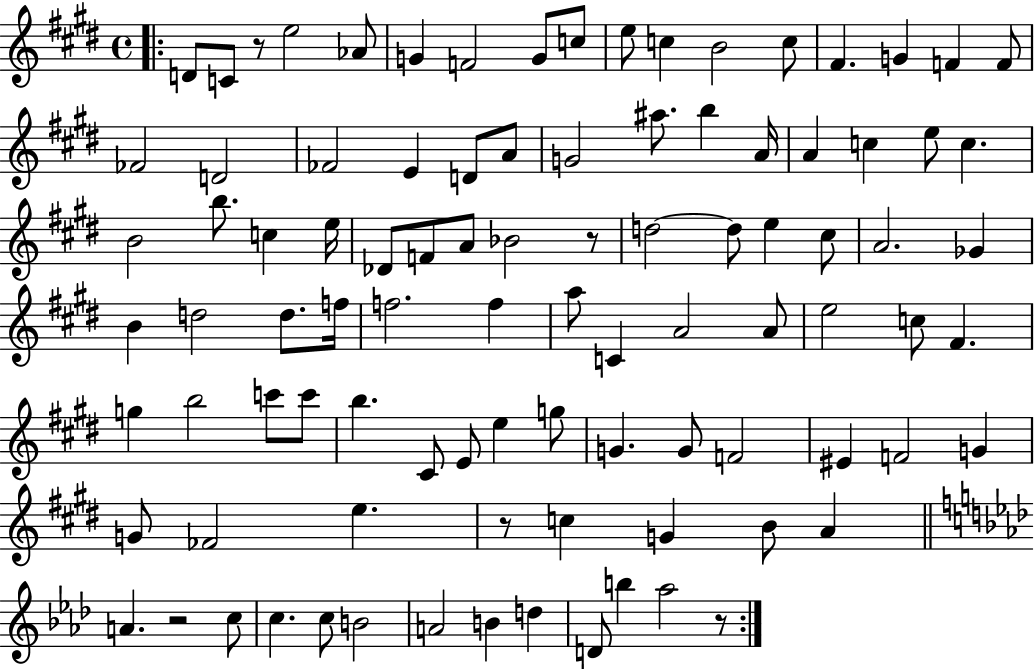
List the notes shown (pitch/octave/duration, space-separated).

D4/e C4/e R/e E5/h Ab4/e G4/q F4/h G4/e C5/e E5/e C5/q B4/h C5/e F#4/q. G4/q F4/q F4/e Fb4/h D4/h Fb4/h E4/q D4/e A4/e G4/h A#5/e. B5/q A4/s A4/q C5/q E5/e C5/q. B4/h B5/e. C5/q E5/s Db4/e F4/e A4/e Bb4/h R/e D5/h D5/e E5/q C#5/e A4/h. Gb4/q B4/q D5/h D5/e. F5/s F5/h. F5/q A5/e C4/q A4/h A4/e E5/h C5/e F#4/q. G5/q B5/h C6/e C6/e B5/q. C#4/e E4/e E5/q G5/e G4/q. G4/e F4/h E#4/q F4/h G4/q G4/e Fb4/h E5/q. R/e C5/q G4/q B4/e A4/q A4/q. R/h C5/e C5/q. C5/e B4/h A4/h B4/q D5/q D4/e B5/q Ab5/h R/e